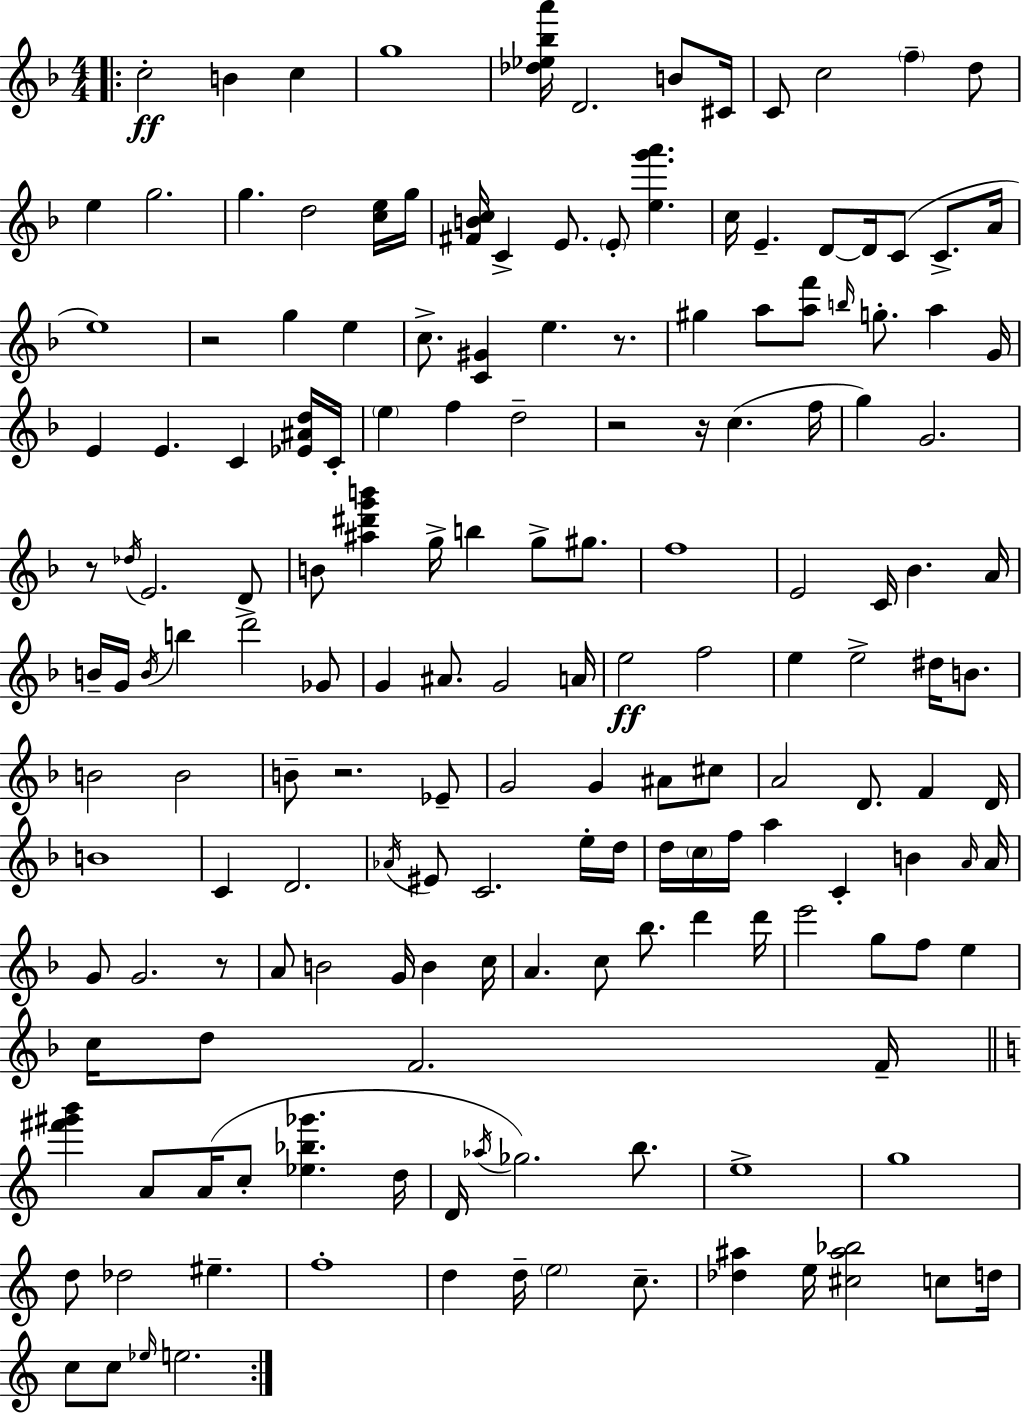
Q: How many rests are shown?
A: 7